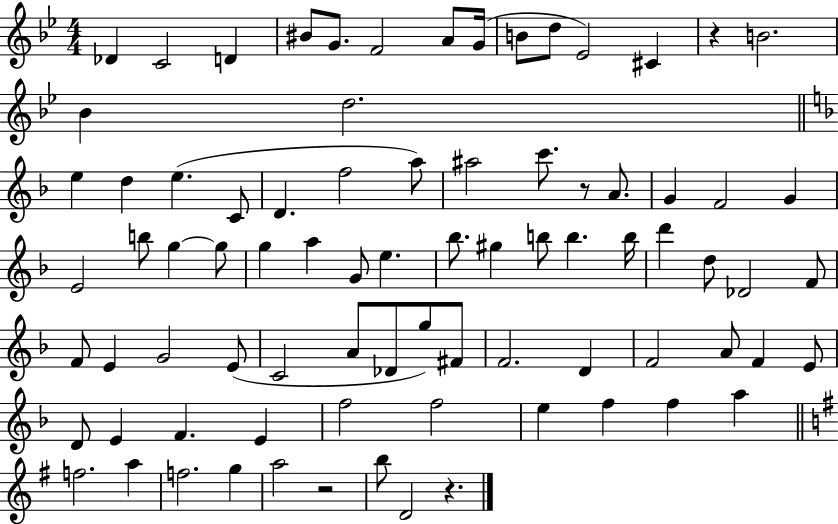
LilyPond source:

{
  \clef treble
  \numericTimeSignature
  \time 4/4
  \key bes \major
  des'4 c'2 d'4 | bis'8 g'8. f'2 a'8 g'16( | b'8 d''8 ees'2) cis'4 | r4 b'2. | \break bes'4 d''2. | \bar "||" \break \key f \major e''4 d''4 e''4.( c'8 | d'4. f''2 a''8) | ais''2 c'''8. r8 a'8. | g'4 f'2 g'4 | \break e'2 b''8 g''4~ g''8 | g''4 a''4 g'8 e''4. | bes''8. gis''4 b''8 b''4. b''16 | d'''4 d''8 des'2 f'8 | \break f'8 e'4 g'2 e'8( | c'2 a'8 des'8 g''8) fis'8 | f'2. d'4 | f'2 a'8 f'4 e'8 | \break d'8 e'4 f'4. e'4 | f''2 f''2 | e''4 f''4 f''4 a''4 | \bar "||" \break \key g \major f''2. a''4 | f''2. g''4 | a''2 r2 | b''8 d'2 r4. | \break \bar "|."
}